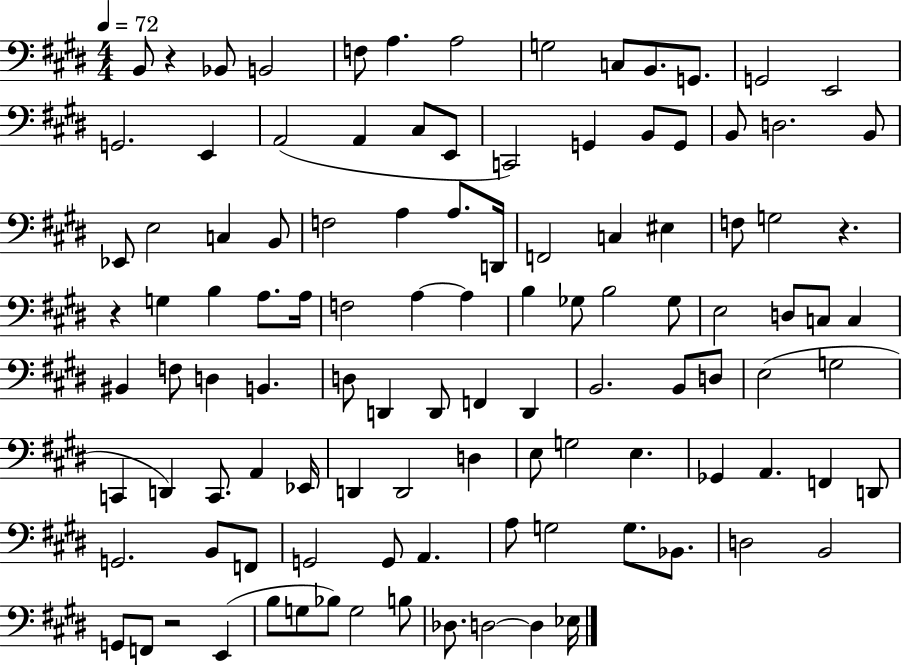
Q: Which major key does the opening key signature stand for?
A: E major